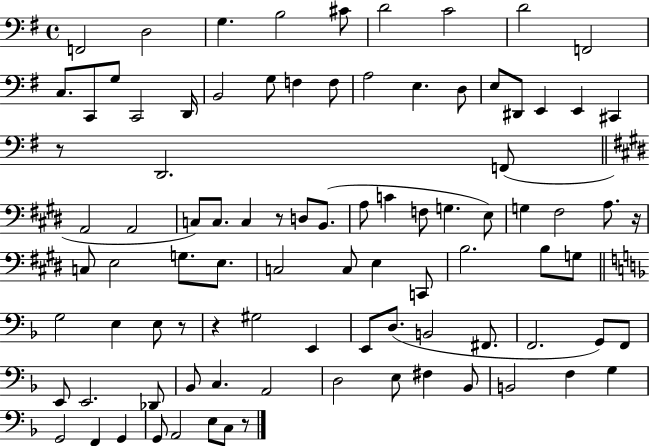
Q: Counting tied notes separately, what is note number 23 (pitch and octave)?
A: D#2